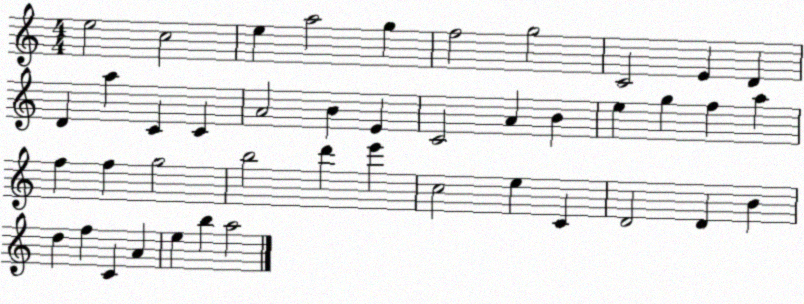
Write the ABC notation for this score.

X:1
T:
M:4/4
L:1/8
K:C
e4 c4 | e2 a4 g2 | f4 g4 | C4 E2 D2 |
D2 a2 C2 C2 | A4 B2 E2 | C4 A2 B2 | e2 g2 f2 a2 |
f2 f2 g4 | b4 d'2 e'2 | c4 e2 C2 | D4 D2 B2 |
d2 f2 C2 A2 | e2 b2 a4 |]